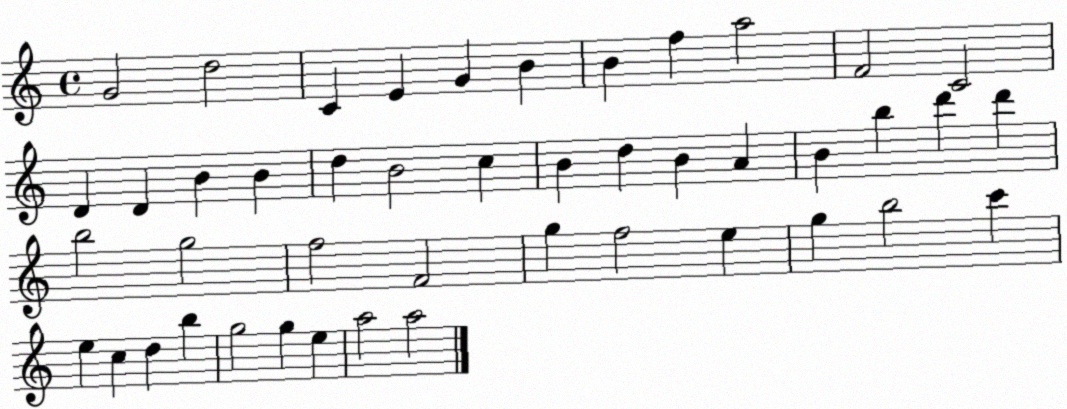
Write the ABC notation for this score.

X:1
T:
M:C
L:1/8
K:C
G4 d4 | C2 E2 G2 B2 | B2 f2 a4 | F4 C4 |
D2 D2 B2 B2 | d2 B4 c2 | B2 d2 B2 A2 | B2 b2 d'2 d'2 |
b4 g4 | f4 F4 | g2 f4 e2 | g2 b4 c'2 |
e2 c2 d2 b2 | g4 g2 e2 | a4 a4 |]